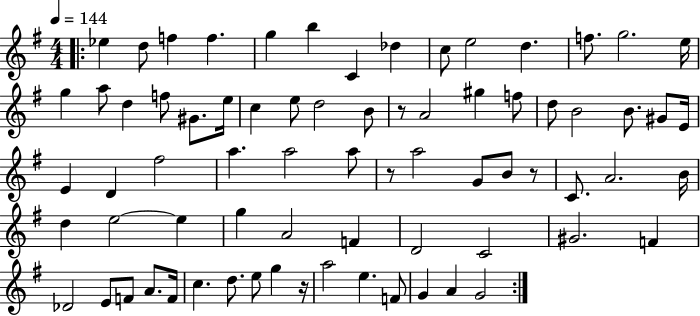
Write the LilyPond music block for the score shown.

{
  \clef treble
  \numericTimeSignature
  \time 4/4
  \key g \major
  \tempo 4 = 144
  \repeat volta 2 { \bar ".|:" ees''4 d''8 f''4 f''4. | g''4 b''4 c'4 des''4 | c''8 e''2 d''4. | f''8. g''2. e''16 | \break g''4 a''8 d''4 f''8 gis'8. e''16 | c''4 e''8 d''2 b'8 | r8 a'2 gis''4 f''8 | d''8 b'2 b'8. gis'8 e'16 | \break e'4 d'4 fis''2 | a''4. a''2 a''8 | r8 a''2 g'8 b'8 r8 | c'8. a'2. b'16 | \break d''4 e''2~ e''4 | g''4 a'2 f'4 | d'2 c'2 | gis'2. f'4 | \break des'2 e'8 f'8 a'8. f'16 | c''4. d''8. e''8 g''4 r16 | a''2 e''4. f'8 | g'4 a'4 g'2 | \break }
}